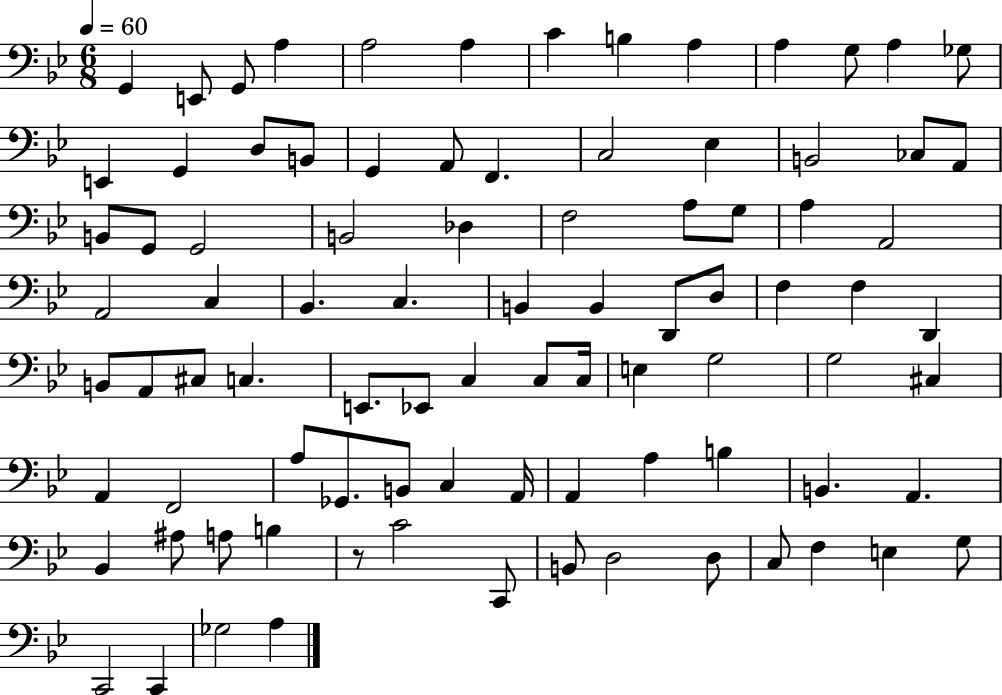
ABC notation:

X:1
T:
M:6/8
L:1/8
Q:1/4=60
K:Bb clef=bass
G,,2 =E,, G,, A,2 | A,4 A,2 | C2 =B,2 A,2 | A,2 G, A,2 _G, |
=E,,2 G,,2 D, =B,, | G,,2 A,, F,,3 | C,4 E,2 | =B,,4 _C, A,, |
=B,, G,, G,,4 | =B,,4 _D,2 | F,4 A, G, | A,2 A,,4 |
A,,4 C,2 | B,,3 C,3 | =B,,2 =B,,2 D,, D, | F,2 F,2 D,,2 |
=B,, A,, ^C, =C,3 | =E,,3/2 _E,, C,2 C, C,/2 | =E,2 G,4 | G,4 ^C,2 |
A,,2 F,,4 | A, _G,,3/2 =B,, C,2 A,,/2 | A,,2 A,2 =B,2 | =B,,3 A,,3 |
B,,2 ^A, =A, =B,2 | z C4 C,, | =B,, D,4 D, | C, F,2 =E,2 G, |
C,,4 C,,2 | _G,4 A,2 |]